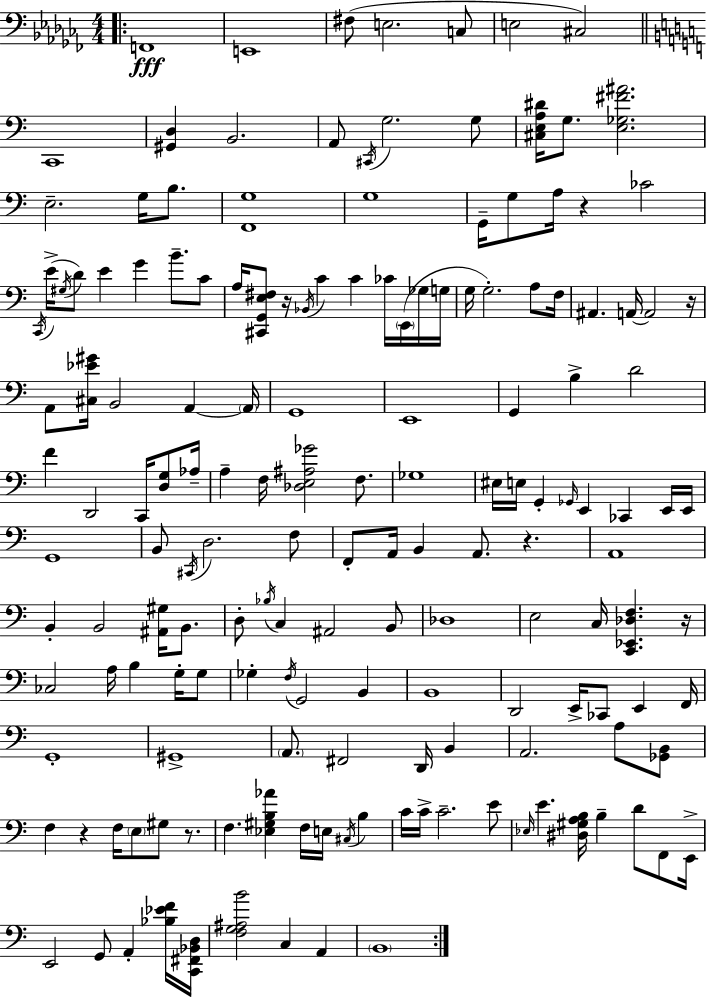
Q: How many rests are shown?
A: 7